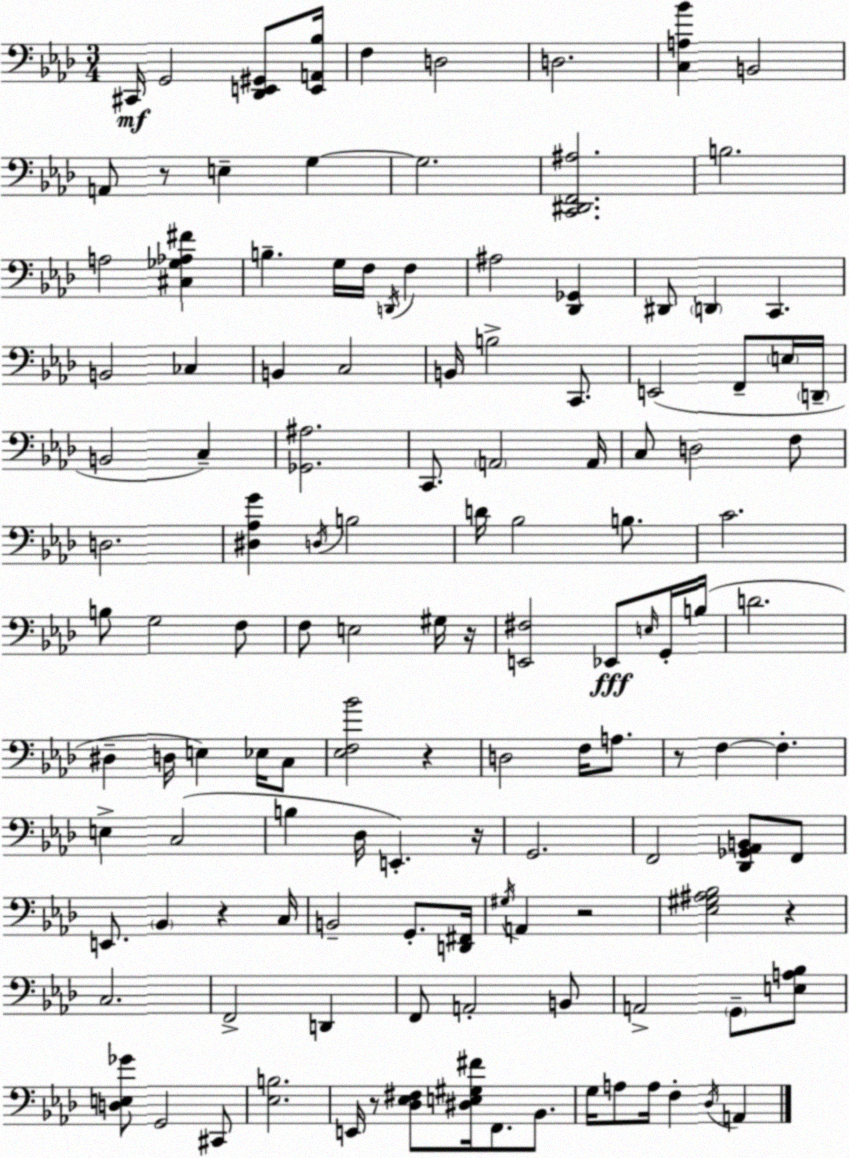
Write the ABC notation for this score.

X:1
T:
M:3/4
L:1/8
K:Fm clef=bass
!mf!^C,,/2 G,,4 [D,,=E,,^G,,] [=E,,=A,,B,]/2 | F,2 =D,4 | =D,6 | [C,=A,B]2 =B,,4 |
=A,, z !tenuto!=E,2 G,2- | G,6 | [C,,^D,,F,,^A,]6 | =B,6 |
=A,4 [^C,_G,_A,^F]2 | !tenuto!=B,3 G,/2 F,/2 {/=D,,/2} F,2 | ^A,4 [D,,_G,,]2 | ^D,, =D,,2 C,,3 |
=B,,4 _C,2 | =B,,2 C,4 | =B,,/2 !accent!=B,4 C,,3/2 | (=E,,4 !tenuto!F,, =E,/2 !tenuto!=D,,/2 |
=B,,4 !tenuto!C,2) | [_G,,^A,]6 | C,,3/2 =A,,4 =A,,/2 | C, =D,4 F, |
=D,6 | [^D,A,G]2 {/=D,/2} =B,4 | =D/2 B,4 =B,3/2 | C6 |
=B, G,4 F, | F, =E,4 ^G,/2 z/2 | [=E,,^F,]4 !fff!_E,, {=E,/2} .G,,/2 (=B,/2 | =D6 |
!tenuto!^D,2 =D,/2 =E,2) _E,/2 C, | [E,F,B]4 z2 | =D,4 F,/2 =A,3/2 | z F,2- .F,3 |
!accent!=E,2 (C,4 | =B,2 D,/2 .=E,,3) z/2 | G,,6 | F,,4 [D,,_G,,A,,=B,,] F,, |
=E,,3/2 B,,2 z2 C,/2 | !tenuto!=B,,4 .G,,3/2 [=D,,^F,,]/2 | {/^G,/2} =A,,2 z4 | [E,^G,^A,B,]4 z2 |
C,6 | !accent!F,,4 =D,,2 | F,, .=A,,4 =B,, | !accent!=A,,4 !tenuto!G,, [=E,=A,B,] |
[=D,=E,_G] =G,,4 ^C,, | [E,=B,]6 | =E,,/2 z [D,_E,^F,] [^D,=E,^G,^F]/2 =F,,3/2 B,,3/2 | G,/2 =A, =A,/2 .F,2 {/D,/2} =A,,2 |]